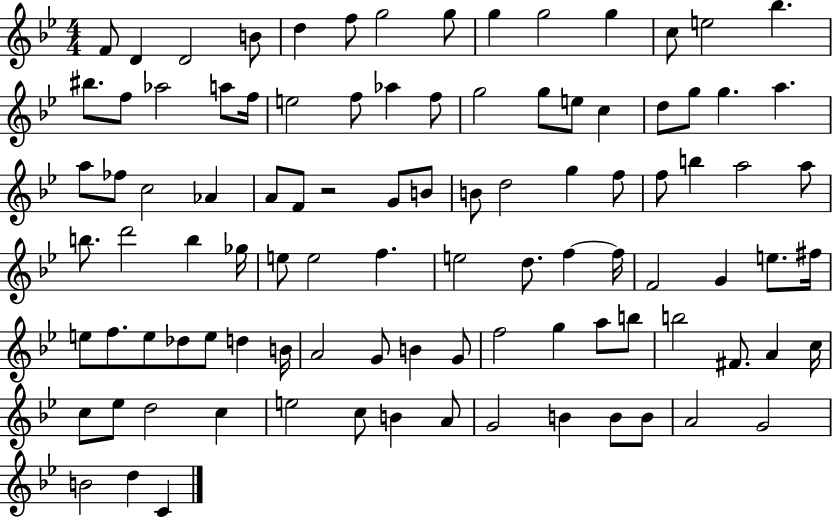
F4/e D4/q D4/h B4/e D5/q F5/e G5/h G5/e G5/q G5/h G5/q C5/e E5/h Bb5/q. B#5/e. F5/e Ab5/h A5/e F5/s E5/h F5/e Ab5/q F5/e G5/h G5/e E5/e C5/q D5/e G5/e G5/q. A5/q. A5/e Fb5/e C5/h Ab4/q A4/e F4/e R/h G4/e B4/e B4/e D5/h G5/q F5/e F5/e B5/q A5/h A5/e B5/e. D6/h B5/q Gb5/s E5/e E5/h F5/q. E5/h D5/e. F5/q F5/s F4/h G4/q E5/e. F#5/s E5/e F5/e. E5/e Db5/e E5/e D5/q B4/s A4/h G4/e B4/q G4/e F5/h G5/q A5/e B5/e B5/h F#4/e. A4/q C5/s C5/e Eb5/e D5/h C5/q E5/h C5/e B4/q A4/e G4/h B4/q B4/e B4/e A4/h G4/h B4/h D5/q C4/q